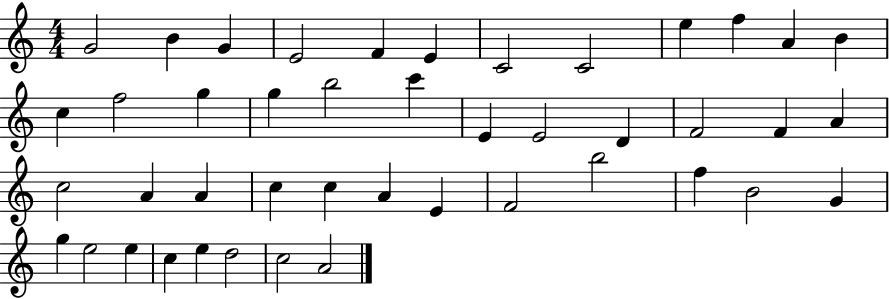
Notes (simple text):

G4/h B4/q G4/q E4/h F4/q E4/q C4/h C4/h E5/q F5/q A4/q B4/q C5/q F5/h G5/q G5/q B5/h C6/q E4/q E4/h D4/q F4/h F4/q A4/q C5/h A4/q A4/q C5/q C5/q A4/q E4/q F4/h B5/h F5/q B4/h G4/q G5/q E5/h E5/q C5/q E5/q D5/h C5/h A4/h